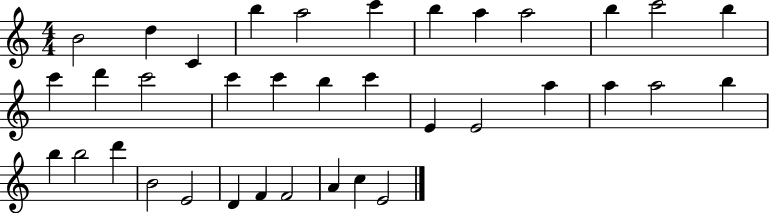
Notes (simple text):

B4/h D5/q C4/q B5/q A5/h C6/q B5/q A5/q A5/h B5/q C6/h B5/q C6/q D6/q C6/h C6/q C6/q B5/q C6/q E4/q E4/h A5/q A5/q A5/h B5/q B5/q B5/h D6/q B4/h E4/h D4/q F4/q F4/h A4/q C5/q E4/h